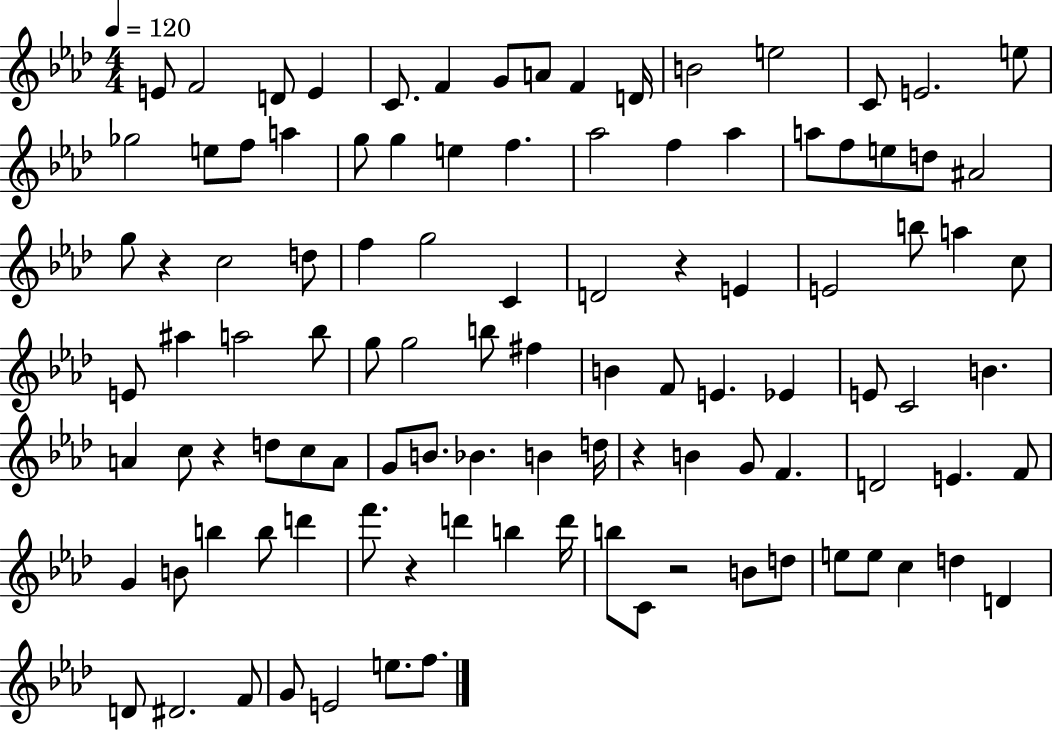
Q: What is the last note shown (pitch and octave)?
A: F5